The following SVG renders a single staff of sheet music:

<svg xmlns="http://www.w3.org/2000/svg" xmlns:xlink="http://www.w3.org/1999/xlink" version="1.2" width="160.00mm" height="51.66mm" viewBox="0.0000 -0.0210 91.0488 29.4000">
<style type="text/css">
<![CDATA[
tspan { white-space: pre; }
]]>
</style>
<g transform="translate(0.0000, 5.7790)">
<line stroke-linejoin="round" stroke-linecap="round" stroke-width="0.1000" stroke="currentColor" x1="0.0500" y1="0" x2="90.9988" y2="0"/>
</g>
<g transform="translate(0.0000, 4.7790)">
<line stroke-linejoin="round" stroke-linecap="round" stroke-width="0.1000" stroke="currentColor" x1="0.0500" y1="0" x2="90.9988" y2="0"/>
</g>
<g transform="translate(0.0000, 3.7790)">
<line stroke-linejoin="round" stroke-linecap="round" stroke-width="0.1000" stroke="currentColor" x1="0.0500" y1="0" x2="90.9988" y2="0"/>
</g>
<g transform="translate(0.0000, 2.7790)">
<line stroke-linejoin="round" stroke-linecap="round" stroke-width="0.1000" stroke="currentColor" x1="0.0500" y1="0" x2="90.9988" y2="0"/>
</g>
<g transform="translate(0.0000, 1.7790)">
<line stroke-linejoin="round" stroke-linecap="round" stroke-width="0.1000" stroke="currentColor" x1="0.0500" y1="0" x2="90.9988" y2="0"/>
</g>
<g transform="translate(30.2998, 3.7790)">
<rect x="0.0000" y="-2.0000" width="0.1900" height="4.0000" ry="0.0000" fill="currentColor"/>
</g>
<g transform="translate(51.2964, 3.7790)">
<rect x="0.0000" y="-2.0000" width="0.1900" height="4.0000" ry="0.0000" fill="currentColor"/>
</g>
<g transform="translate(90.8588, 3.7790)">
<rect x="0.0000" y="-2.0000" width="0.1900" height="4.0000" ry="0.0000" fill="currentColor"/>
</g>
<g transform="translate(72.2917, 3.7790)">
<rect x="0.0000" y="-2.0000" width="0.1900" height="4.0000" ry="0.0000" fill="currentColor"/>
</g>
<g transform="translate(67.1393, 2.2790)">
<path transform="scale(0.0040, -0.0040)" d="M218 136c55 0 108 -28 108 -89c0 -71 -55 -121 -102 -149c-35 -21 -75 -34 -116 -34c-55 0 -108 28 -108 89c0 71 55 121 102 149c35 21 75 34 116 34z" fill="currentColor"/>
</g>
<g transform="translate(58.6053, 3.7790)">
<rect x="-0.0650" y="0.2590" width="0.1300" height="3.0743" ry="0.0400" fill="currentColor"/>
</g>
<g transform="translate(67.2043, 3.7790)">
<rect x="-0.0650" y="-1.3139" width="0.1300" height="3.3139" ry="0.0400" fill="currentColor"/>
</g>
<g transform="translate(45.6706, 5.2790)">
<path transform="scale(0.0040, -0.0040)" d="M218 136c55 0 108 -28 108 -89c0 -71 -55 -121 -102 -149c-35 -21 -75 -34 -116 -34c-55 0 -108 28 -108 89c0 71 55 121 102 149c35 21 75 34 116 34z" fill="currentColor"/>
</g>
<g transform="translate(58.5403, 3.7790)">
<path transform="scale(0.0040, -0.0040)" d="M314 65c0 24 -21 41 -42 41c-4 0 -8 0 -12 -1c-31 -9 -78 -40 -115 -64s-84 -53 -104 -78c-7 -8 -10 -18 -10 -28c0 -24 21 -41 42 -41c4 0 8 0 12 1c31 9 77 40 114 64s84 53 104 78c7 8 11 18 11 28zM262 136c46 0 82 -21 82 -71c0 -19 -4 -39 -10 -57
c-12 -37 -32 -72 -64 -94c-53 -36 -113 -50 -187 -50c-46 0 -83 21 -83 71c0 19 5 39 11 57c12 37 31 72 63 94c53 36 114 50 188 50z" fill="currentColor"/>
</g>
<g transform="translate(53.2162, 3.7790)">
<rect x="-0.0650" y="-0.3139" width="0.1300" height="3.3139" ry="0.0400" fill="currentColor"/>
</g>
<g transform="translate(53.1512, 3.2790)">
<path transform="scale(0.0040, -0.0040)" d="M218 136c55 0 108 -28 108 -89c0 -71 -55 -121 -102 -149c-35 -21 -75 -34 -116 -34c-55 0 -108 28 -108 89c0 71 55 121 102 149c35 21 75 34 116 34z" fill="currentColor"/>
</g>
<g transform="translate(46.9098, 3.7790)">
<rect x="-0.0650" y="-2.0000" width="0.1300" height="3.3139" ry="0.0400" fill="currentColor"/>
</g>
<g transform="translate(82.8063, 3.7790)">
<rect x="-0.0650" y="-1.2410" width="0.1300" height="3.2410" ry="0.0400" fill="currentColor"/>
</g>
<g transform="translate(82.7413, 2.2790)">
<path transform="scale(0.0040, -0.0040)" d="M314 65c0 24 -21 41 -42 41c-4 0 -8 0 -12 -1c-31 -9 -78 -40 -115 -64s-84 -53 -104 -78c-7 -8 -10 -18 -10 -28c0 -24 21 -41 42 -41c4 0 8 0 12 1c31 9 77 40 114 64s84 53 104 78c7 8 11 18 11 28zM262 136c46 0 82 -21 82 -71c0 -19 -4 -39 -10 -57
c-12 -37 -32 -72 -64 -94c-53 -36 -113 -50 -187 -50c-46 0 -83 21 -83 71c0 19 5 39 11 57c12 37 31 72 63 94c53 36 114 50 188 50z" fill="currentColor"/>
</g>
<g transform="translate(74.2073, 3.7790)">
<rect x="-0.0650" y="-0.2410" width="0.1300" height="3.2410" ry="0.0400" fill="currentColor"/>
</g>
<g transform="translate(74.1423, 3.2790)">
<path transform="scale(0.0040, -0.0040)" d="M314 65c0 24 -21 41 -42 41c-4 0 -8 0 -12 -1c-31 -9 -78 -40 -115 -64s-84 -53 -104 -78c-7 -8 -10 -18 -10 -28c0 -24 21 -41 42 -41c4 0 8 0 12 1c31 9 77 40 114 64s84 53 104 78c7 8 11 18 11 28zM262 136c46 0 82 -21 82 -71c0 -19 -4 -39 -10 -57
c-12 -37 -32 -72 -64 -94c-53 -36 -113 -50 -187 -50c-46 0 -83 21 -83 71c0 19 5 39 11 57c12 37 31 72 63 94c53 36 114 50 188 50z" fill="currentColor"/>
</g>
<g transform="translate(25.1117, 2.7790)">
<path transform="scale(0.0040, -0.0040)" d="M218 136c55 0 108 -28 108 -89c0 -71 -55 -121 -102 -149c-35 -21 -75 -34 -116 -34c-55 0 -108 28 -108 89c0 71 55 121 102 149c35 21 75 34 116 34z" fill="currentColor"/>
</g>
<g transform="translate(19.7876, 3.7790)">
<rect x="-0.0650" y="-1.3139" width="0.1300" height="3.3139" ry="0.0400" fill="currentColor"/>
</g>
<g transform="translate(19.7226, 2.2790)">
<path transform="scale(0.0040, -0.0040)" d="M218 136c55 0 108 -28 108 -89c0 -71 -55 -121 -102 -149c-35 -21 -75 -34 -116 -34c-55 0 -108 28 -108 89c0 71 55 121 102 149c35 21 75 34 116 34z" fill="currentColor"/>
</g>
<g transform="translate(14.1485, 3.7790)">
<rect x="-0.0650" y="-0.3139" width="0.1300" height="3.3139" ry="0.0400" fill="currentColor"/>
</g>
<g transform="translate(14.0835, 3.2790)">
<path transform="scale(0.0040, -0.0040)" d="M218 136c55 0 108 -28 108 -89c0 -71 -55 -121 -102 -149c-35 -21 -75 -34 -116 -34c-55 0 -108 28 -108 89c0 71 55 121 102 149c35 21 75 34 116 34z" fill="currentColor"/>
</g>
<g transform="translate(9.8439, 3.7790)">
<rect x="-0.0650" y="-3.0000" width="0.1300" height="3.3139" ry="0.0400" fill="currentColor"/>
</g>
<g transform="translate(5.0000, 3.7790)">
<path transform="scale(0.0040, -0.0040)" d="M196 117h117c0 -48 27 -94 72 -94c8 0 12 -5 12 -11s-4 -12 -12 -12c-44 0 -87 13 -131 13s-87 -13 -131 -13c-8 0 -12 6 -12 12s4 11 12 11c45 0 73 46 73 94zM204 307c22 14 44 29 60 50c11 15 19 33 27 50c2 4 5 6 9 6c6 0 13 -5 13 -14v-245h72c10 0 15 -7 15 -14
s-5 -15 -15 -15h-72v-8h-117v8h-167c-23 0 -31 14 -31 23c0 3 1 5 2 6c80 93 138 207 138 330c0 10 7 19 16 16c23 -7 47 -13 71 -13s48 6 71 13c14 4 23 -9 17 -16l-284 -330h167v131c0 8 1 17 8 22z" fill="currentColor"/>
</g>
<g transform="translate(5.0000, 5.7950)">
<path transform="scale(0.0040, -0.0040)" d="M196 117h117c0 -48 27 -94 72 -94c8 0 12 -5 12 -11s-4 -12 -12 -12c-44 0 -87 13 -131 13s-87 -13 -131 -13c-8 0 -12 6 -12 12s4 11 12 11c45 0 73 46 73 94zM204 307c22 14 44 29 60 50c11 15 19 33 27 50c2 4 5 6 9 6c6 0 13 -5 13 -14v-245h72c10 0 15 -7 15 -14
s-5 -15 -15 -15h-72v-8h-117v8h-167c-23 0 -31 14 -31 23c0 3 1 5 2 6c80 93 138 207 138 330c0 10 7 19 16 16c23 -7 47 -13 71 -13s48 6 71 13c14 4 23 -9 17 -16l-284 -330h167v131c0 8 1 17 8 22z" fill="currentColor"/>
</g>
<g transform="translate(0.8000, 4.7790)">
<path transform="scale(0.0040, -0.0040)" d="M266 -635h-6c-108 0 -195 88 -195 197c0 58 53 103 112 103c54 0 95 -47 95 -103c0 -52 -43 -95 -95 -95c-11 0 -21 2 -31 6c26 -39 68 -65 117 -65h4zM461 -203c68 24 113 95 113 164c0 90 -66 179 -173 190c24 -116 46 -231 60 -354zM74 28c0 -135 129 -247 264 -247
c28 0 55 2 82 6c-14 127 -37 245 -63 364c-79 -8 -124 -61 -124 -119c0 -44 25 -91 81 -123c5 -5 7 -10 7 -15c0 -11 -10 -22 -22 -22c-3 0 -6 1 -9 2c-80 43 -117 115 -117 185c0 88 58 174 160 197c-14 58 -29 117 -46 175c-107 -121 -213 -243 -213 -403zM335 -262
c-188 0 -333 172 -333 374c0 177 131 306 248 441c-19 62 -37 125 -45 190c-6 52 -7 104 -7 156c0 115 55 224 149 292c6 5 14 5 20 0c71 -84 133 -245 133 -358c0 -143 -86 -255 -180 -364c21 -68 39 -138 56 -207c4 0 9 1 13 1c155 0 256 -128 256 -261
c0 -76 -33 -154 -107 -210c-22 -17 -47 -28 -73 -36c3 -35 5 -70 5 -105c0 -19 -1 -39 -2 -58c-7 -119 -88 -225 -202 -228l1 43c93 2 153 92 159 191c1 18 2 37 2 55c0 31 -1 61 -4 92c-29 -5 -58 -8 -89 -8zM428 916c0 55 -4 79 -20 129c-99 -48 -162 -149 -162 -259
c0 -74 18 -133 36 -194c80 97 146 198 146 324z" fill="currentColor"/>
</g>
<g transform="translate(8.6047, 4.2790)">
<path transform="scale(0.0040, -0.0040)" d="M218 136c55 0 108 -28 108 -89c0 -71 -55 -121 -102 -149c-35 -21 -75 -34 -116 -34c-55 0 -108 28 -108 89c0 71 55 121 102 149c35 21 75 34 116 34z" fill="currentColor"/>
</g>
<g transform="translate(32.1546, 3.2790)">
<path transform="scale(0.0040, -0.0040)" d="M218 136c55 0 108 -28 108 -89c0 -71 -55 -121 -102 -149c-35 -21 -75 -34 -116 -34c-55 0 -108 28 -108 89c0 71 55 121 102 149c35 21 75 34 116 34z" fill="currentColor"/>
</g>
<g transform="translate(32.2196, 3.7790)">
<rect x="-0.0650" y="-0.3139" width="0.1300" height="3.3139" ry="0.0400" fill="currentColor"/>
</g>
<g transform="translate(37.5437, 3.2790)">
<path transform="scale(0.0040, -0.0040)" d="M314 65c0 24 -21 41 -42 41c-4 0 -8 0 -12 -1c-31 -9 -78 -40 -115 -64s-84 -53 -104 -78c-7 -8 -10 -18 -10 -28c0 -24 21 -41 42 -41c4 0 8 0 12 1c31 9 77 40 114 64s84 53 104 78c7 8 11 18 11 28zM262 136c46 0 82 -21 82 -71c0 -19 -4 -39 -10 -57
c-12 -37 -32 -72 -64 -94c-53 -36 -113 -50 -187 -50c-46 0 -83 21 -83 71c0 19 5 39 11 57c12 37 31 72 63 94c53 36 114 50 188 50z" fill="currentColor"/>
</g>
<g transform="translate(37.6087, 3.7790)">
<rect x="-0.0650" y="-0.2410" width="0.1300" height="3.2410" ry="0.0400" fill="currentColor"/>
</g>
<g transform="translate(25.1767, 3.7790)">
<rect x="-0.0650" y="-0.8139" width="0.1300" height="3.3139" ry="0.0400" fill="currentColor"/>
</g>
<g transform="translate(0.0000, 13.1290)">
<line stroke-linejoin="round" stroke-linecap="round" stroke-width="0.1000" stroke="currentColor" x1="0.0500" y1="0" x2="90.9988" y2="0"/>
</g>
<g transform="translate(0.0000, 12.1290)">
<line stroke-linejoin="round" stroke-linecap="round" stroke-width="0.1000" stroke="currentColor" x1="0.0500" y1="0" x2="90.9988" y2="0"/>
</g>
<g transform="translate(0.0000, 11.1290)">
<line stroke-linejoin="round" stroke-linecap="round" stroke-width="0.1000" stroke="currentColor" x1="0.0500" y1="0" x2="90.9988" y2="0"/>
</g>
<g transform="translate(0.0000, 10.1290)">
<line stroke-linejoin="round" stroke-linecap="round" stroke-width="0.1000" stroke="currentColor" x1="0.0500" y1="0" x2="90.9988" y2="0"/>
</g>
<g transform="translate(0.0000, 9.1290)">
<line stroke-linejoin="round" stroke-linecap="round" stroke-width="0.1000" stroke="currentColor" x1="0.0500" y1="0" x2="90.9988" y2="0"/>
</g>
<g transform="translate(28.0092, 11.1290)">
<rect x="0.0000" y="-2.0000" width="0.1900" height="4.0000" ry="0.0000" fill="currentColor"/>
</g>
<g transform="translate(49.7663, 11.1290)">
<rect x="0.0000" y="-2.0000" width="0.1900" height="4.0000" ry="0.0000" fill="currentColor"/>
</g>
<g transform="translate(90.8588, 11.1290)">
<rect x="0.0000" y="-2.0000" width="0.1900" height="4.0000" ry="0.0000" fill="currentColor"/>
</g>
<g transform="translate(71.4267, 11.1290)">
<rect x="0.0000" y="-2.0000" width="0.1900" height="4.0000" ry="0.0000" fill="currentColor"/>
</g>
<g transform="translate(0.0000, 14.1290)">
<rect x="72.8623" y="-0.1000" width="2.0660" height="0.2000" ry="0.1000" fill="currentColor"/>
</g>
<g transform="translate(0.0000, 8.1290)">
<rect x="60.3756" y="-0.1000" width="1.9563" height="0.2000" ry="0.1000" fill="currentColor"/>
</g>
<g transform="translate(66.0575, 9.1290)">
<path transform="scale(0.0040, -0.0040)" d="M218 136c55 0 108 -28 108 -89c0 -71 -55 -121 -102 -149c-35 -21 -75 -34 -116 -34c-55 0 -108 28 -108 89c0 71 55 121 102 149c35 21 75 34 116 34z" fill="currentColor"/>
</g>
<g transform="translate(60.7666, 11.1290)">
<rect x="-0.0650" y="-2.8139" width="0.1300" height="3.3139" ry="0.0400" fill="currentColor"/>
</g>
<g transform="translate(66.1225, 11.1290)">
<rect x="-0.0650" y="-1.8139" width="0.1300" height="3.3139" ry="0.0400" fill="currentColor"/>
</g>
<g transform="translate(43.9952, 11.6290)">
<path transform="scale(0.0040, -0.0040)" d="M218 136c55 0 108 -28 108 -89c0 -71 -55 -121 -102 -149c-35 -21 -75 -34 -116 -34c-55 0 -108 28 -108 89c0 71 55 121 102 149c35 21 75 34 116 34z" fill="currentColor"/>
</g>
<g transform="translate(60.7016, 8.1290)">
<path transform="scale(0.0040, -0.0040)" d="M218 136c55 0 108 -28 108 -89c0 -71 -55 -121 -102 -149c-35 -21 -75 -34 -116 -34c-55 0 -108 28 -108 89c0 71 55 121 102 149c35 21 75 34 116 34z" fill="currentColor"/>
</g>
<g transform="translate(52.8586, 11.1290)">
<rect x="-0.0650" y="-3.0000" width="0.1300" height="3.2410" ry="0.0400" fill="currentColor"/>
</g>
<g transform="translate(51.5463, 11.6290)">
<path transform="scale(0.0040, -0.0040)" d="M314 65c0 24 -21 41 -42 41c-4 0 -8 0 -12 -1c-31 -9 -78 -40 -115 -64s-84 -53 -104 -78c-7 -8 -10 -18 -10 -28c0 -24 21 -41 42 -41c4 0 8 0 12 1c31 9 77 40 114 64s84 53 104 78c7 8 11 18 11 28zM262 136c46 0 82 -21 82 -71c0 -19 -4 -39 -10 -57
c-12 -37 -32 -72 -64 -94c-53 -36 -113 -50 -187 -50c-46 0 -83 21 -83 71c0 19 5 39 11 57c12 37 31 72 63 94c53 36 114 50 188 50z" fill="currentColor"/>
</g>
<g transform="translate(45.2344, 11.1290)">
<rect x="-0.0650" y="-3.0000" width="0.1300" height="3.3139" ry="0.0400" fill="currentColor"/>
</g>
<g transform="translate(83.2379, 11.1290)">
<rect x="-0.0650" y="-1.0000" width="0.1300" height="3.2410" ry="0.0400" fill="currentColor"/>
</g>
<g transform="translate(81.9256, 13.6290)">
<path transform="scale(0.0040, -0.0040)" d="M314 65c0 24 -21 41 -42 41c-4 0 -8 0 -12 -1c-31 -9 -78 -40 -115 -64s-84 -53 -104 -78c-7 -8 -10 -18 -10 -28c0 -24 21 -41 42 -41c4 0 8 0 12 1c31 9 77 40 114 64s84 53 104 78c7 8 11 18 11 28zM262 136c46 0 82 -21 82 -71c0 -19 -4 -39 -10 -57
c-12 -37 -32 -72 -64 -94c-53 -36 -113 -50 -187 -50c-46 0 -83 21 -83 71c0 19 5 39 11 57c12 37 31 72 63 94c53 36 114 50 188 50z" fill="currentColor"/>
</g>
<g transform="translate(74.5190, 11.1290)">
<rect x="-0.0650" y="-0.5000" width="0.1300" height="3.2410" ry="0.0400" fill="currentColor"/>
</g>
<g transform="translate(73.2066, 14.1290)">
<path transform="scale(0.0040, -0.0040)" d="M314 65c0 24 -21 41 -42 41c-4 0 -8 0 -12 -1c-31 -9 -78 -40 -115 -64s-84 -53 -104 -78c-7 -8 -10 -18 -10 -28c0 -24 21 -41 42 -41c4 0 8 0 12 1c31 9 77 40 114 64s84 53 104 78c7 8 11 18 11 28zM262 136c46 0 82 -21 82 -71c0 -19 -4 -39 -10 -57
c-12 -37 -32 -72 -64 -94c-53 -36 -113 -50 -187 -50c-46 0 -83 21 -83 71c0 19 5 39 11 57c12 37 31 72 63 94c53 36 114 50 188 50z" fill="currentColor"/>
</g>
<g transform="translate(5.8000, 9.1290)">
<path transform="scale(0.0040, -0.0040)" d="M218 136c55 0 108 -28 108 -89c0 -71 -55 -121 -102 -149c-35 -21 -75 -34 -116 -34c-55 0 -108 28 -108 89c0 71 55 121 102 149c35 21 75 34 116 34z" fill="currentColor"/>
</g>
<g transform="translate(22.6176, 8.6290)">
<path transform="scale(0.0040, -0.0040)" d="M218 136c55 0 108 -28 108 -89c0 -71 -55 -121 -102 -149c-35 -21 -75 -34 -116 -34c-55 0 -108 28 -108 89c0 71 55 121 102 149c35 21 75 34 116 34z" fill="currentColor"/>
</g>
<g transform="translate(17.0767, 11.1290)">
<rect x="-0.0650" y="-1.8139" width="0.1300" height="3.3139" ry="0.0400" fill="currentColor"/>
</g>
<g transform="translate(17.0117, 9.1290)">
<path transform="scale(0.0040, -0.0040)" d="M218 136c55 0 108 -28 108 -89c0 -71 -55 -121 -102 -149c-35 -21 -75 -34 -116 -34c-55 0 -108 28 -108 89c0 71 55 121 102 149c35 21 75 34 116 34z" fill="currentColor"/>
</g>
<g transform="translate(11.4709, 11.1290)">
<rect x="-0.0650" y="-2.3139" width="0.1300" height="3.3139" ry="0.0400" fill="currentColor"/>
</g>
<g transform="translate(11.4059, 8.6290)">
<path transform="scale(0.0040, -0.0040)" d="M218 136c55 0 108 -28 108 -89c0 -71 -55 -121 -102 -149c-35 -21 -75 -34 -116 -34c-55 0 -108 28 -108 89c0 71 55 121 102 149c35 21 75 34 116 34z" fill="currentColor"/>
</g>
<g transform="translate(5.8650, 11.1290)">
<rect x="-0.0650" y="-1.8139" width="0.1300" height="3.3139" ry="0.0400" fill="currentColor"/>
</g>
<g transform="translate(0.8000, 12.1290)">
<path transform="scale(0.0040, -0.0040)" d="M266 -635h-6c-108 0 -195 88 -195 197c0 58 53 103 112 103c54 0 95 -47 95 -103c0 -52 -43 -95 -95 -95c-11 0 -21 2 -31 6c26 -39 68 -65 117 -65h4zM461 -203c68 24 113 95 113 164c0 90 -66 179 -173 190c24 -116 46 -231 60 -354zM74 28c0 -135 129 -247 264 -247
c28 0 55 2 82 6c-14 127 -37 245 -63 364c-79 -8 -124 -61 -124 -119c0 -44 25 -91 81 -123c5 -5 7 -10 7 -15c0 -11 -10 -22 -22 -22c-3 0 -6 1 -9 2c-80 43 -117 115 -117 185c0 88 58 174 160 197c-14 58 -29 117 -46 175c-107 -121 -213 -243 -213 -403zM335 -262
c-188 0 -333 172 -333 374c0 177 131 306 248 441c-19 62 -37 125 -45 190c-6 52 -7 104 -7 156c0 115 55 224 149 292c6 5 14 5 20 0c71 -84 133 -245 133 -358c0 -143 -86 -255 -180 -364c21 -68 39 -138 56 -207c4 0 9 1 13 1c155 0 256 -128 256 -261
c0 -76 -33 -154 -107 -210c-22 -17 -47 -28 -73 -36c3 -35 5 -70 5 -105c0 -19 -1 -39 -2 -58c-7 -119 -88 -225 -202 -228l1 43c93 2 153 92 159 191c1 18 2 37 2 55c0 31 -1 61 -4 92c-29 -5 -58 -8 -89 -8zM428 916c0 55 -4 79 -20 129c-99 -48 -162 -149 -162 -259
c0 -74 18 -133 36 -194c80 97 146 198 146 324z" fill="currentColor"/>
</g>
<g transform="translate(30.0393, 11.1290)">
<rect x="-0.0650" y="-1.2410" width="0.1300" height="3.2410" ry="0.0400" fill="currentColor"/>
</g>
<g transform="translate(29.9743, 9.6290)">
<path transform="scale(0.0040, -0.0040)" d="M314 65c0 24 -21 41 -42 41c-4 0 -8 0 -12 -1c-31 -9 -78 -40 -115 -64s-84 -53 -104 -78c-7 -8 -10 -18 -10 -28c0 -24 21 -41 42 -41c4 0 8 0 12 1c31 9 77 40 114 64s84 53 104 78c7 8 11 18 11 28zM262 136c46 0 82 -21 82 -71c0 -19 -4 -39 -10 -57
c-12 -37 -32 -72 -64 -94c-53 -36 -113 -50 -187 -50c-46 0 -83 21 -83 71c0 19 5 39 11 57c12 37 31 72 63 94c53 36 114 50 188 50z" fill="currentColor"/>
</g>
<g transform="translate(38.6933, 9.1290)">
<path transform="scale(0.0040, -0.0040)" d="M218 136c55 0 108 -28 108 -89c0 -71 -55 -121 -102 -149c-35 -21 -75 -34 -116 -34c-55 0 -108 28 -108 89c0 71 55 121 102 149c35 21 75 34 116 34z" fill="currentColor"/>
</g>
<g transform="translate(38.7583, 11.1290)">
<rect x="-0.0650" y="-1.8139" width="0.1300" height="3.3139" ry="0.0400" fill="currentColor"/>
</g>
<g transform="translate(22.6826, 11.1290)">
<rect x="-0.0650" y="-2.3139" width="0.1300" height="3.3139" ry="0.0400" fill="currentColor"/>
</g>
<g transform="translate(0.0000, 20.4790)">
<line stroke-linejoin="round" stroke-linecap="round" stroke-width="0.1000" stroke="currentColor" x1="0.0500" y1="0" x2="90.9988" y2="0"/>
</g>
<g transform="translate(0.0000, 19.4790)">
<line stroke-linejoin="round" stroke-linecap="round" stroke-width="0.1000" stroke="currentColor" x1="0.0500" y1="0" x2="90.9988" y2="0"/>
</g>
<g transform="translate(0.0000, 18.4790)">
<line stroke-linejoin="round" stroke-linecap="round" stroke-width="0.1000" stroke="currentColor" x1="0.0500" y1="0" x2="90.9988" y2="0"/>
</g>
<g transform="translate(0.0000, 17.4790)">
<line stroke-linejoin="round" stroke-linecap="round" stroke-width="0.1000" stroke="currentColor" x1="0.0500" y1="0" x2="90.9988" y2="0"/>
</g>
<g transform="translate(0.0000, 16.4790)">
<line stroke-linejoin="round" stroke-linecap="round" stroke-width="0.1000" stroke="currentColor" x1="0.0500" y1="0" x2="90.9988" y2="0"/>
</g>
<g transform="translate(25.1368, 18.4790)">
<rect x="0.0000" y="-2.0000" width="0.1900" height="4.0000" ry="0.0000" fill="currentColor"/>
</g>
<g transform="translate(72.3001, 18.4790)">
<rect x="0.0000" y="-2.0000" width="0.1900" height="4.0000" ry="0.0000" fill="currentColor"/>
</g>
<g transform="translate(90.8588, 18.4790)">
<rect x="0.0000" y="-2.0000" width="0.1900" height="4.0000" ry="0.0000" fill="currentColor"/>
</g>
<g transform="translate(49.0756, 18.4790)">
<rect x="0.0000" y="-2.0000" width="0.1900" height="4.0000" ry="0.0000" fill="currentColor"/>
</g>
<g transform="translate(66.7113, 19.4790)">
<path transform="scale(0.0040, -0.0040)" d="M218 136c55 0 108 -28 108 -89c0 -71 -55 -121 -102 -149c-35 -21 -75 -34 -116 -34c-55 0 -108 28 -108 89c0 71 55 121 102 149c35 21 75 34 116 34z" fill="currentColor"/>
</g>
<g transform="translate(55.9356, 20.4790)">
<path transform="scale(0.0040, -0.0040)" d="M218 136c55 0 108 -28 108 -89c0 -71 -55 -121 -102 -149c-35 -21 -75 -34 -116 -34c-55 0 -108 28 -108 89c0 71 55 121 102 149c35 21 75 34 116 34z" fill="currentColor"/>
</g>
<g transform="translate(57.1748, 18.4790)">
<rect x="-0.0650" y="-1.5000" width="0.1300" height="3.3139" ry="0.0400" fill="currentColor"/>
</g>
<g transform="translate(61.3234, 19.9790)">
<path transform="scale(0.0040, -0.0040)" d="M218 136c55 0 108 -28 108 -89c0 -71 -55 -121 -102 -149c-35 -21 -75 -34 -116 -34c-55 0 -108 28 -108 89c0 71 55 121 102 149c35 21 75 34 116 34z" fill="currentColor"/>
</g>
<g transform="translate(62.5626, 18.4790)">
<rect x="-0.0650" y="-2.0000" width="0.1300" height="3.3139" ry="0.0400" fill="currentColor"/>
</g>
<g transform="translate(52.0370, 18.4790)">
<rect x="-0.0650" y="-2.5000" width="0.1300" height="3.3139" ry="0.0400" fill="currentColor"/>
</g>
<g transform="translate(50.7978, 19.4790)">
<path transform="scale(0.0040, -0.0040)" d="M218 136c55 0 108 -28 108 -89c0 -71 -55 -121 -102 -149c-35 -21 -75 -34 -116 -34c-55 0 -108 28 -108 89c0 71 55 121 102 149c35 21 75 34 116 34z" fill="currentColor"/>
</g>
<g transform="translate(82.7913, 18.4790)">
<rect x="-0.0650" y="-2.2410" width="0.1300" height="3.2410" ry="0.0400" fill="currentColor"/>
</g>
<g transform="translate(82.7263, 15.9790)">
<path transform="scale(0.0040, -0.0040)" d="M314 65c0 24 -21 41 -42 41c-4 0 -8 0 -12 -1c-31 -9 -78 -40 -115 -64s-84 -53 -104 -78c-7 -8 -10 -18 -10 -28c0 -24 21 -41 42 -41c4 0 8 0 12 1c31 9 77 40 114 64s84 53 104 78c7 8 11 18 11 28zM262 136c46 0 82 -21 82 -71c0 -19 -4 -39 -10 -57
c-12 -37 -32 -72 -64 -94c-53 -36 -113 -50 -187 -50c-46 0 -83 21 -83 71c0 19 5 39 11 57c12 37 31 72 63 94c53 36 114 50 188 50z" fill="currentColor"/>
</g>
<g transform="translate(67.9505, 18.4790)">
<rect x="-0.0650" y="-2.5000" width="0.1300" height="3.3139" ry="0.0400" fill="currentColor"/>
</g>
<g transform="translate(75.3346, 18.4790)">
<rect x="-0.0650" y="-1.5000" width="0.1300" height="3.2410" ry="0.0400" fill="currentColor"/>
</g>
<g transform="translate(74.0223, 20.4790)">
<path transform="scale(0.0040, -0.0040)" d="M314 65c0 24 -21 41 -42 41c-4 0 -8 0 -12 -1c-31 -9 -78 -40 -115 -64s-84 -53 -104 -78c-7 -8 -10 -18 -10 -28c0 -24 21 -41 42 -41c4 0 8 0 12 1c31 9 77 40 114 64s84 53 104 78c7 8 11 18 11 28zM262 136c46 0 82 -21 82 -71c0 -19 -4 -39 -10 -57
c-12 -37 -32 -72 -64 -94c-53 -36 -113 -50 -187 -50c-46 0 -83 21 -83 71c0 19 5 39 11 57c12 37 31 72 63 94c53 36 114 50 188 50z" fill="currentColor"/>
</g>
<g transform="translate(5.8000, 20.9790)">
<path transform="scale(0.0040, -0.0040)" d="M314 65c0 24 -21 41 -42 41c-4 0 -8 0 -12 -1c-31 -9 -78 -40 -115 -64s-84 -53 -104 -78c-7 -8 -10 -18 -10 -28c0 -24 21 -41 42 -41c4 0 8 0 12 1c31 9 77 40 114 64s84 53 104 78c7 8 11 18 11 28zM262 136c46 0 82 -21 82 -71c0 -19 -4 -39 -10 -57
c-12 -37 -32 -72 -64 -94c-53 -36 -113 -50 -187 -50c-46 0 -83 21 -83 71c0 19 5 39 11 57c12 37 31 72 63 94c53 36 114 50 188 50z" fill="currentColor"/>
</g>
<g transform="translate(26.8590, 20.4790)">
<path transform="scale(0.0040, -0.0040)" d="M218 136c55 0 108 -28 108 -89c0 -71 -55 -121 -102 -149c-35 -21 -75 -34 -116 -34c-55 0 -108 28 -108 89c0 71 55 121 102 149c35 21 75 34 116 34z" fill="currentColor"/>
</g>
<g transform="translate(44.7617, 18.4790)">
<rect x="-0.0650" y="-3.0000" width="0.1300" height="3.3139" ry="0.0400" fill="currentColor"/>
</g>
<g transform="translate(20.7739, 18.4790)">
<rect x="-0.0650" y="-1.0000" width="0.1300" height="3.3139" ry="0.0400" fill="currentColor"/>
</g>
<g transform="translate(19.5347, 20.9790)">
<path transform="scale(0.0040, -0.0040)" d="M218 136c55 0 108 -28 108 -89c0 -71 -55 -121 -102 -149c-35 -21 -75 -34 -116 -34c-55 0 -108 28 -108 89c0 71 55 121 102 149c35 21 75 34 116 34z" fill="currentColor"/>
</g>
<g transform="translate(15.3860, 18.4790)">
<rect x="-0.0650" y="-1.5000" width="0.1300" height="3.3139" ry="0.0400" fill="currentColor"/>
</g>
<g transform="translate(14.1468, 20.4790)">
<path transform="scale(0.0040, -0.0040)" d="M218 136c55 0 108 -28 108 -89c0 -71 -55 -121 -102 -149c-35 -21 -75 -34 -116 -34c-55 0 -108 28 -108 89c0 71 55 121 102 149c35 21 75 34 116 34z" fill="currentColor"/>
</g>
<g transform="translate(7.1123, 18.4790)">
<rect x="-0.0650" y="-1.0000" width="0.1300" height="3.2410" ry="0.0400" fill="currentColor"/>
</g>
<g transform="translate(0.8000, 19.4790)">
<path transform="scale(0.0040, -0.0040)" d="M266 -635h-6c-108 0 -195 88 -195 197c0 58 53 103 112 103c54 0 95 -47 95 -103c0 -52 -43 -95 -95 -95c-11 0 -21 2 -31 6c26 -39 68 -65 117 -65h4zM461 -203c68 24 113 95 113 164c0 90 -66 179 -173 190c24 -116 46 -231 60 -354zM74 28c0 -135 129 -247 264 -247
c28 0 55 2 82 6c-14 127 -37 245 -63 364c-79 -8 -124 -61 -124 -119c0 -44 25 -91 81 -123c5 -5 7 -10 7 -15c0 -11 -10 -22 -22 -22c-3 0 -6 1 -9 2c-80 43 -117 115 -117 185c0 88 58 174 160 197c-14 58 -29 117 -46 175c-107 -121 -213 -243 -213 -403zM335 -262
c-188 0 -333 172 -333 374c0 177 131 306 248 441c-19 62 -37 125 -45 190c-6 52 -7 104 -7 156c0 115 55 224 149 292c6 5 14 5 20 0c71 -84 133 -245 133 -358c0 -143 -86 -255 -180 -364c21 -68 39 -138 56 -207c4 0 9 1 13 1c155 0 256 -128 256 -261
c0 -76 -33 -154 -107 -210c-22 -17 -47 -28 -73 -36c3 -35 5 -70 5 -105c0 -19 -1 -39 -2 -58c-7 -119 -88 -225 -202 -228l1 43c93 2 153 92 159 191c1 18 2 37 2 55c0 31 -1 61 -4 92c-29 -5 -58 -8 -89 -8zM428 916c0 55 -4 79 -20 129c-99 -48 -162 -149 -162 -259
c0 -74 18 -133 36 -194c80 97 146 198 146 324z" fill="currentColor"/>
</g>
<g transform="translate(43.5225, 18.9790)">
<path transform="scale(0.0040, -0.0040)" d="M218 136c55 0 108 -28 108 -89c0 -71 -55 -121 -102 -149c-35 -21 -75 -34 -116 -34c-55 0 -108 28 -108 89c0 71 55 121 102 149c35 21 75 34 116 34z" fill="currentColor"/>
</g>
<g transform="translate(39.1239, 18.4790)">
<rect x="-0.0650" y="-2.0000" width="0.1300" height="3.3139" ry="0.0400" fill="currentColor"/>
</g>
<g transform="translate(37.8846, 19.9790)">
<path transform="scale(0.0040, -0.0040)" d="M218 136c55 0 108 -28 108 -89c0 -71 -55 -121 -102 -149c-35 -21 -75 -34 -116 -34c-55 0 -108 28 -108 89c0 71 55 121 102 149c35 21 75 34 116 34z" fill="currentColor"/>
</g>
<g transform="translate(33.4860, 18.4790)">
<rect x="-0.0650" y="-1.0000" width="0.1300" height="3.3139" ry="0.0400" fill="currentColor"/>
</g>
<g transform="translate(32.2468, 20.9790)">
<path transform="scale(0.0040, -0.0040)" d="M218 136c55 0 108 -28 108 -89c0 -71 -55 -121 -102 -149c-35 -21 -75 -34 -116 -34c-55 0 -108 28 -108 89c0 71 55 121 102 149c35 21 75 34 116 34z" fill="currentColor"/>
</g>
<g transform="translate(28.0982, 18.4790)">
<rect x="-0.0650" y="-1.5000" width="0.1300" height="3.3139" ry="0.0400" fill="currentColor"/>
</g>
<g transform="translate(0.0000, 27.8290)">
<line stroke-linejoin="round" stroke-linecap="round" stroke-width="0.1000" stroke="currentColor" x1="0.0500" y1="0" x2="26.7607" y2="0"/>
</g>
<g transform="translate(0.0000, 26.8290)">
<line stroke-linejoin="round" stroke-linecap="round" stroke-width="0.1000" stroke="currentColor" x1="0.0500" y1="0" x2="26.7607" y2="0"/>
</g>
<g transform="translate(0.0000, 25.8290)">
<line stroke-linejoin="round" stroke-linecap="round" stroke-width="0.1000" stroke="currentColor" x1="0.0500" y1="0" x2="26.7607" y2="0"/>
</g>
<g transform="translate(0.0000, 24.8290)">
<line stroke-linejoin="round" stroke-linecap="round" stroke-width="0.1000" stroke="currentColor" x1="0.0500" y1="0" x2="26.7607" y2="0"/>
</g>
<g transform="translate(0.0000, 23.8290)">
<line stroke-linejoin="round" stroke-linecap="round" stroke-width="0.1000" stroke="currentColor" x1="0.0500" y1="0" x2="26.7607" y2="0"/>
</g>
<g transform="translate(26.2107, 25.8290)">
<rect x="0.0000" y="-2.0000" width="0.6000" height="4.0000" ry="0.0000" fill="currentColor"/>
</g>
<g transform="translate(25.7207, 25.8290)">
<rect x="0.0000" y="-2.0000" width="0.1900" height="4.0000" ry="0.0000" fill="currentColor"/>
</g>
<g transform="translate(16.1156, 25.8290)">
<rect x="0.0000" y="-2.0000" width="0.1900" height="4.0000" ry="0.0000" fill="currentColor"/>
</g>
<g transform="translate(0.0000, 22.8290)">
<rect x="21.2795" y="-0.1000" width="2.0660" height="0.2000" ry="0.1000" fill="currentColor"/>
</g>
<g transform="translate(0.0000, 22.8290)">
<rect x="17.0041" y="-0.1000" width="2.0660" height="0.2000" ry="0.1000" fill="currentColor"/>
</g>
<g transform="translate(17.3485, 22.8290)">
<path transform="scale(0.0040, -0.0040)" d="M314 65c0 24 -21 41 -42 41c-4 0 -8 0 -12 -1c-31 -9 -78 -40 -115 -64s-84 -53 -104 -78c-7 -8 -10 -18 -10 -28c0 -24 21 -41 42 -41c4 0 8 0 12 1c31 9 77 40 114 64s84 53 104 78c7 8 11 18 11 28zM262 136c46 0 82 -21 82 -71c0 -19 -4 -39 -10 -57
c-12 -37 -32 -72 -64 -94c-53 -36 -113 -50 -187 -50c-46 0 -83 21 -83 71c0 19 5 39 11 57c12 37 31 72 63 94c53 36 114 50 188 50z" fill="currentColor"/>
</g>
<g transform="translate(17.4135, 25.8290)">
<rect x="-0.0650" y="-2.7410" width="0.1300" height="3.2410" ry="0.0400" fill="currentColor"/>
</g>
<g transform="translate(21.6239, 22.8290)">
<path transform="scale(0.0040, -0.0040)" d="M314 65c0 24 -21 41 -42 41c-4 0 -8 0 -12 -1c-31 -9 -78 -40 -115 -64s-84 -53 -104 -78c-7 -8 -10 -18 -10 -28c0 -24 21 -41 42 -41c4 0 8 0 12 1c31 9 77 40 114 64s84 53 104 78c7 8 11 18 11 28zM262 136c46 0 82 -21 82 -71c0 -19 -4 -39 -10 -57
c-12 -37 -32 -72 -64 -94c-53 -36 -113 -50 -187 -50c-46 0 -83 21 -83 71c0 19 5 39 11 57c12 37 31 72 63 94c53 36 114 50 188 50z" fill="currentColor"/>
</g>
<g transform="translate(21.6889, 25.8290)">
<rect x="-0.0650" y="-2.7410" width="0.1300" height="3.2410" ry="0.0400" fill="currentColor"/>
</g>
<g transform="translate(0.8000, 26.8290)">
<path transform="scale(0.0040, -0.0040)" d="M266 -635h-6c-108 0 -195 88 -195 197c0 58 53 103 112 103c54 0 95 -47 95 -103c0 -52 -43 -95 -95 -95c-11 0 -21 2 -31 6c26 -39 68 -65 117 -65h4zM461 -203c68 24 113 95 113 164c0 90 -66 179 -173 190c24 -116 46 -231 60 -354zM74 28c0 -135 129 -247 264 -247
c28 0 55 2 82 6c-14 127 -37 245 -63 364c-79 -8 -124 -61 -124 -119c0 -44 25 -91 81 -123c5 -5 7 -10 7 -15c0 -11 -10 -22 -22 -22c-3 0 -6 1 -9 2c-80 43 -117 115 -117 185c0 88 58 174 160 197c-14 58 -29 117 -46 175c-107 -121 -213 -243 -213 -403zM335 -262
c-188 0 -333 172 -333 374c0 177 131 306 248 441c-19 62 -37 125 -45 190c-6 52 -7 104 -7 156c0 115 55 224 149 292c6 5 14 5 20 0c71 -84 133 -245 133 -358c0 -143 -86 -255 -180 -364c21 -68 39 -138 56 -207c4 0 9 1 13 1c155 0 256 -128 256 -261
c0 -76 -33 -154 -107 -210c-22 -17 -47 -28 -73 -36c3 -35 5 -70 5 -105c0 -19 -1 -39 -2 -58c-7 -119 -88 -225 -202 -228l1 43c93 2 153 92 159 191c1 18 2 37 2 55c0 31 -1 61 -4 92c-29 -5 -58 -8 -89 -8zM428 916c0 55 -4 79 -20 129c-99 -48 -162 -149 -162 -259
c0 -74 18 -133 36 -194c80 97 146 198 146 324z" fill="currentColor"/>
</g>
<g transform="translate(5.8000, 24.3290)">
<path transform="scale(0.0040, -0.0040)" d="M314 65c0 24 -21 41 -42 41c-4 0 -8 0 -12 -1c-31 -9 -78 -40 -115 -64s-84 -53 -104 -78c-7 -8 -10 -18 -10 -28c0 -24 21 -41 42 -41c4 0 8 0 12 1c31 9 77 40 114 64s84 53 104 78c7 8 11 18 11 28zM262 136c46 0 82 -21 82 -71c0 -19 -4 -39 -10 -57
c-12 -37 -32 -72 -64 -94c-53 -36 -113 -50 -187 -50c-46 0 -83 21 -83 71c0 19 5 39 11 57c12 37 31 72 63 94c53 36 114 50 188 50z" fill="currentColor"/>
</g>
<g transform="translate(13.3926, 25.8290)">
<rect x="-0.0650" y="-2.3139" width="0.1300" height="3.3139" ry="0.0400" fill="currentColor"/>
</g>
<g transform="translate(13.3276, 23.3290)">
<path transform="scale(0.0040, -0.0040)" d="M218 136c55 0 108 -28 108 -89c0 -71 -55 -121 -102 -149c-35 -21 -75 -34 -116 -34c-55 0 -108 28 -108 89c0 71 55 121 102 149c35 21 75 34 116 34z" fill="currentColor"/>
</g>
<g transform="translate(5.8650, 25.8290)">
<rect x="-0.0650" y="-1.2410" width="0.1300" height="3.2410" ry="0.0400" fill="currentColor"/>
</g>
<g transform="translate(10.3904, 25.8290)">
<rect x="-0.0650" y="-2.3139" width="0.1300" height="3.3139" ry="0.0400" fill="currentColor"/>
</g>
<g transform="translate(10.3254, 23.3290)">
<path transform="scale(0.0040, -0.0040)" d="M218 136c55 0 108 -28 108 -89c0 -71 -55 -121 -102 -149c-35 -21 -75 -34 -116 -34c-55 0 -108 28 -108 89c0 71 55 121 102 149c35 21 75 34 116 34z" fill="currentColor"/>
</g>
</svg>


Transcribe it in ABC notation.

X:1
T:
M:4/4
L:1/8
K:C
A2 c2 e2 d2 | c2 c4 F2 | c2 B4 e2 | c4 e4 |
f2 g2 f2 g2 | e4 f2 A2 | A4 a2 f2 | C4 D4 |
D4 E2 D2 | E2 D2 F2 A2 | G2 E2 F2 G2 | E4 g4 |
e4 g2 g2 | a4 a4 |]